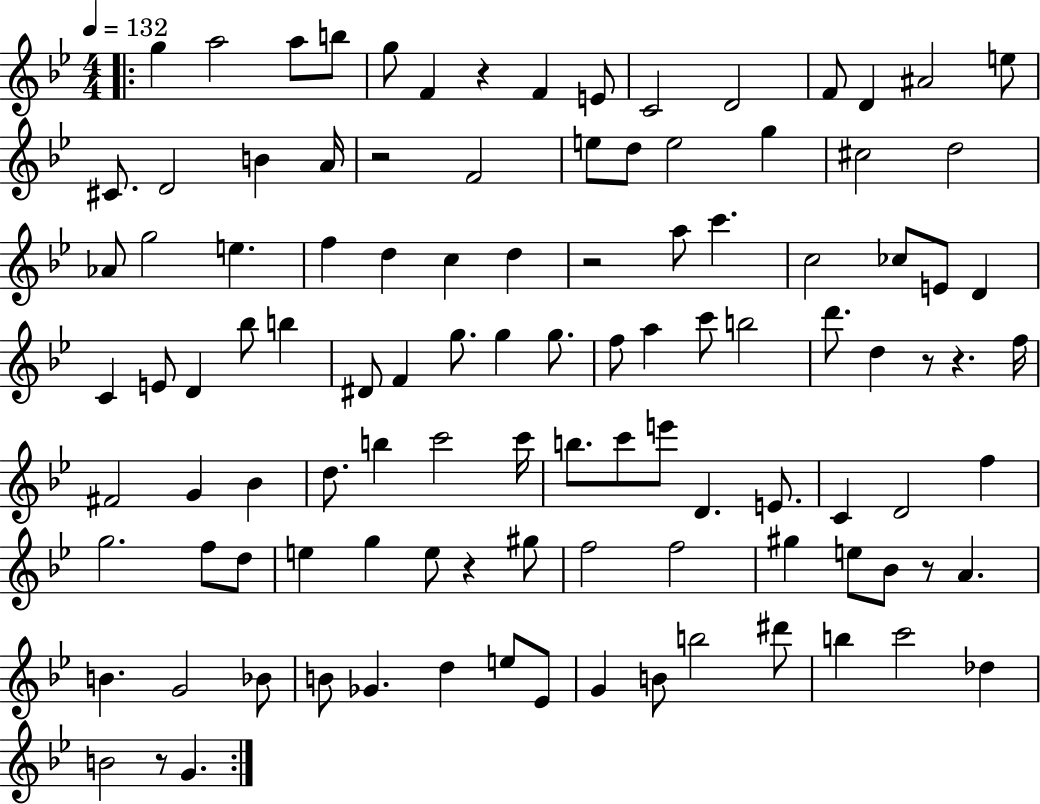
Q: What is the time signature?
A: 4/4